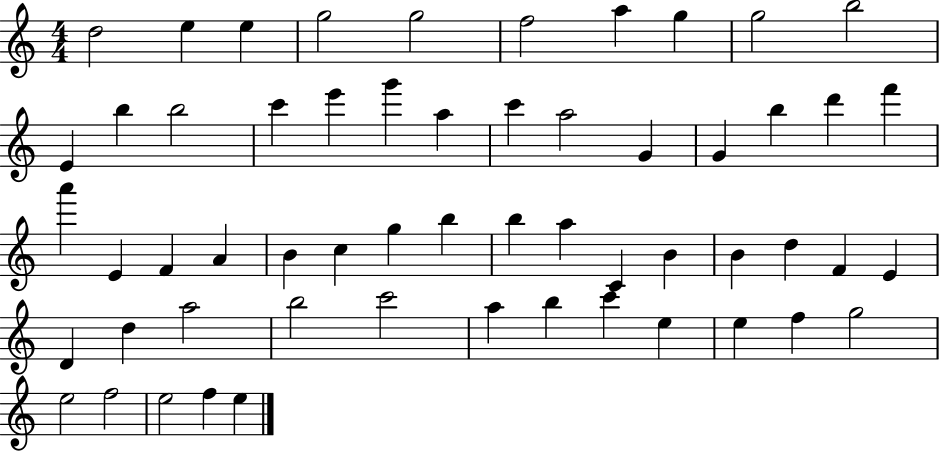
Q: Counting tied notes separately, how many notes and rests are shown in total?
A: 57